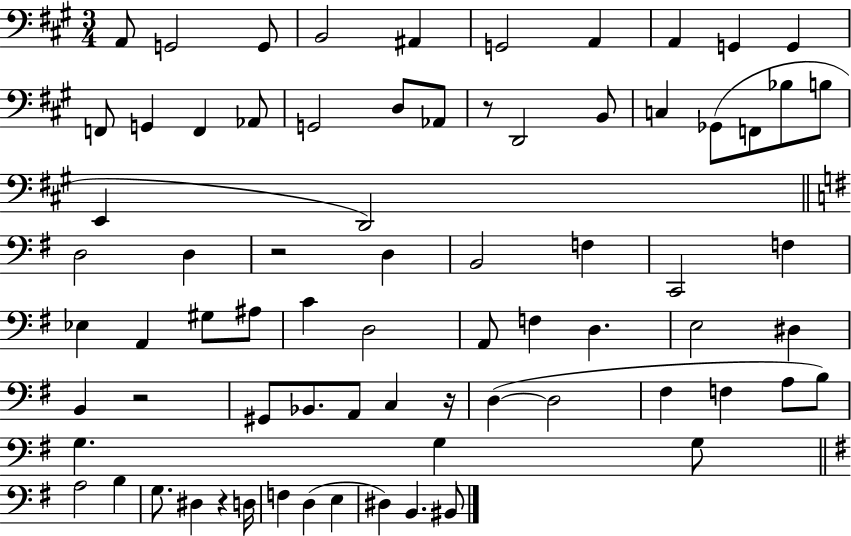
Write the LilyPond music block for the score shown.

{
  \clef bass
  \numericTimeSignature
  \time 3/4
  \key a \major
  a,8 g,2 g,8 | b,2 ais,4 | g,2 a,4 | a,4 g,4 g,4 | \break f,8 g,4 f,4 aes,8 | g,2 d8 aes,8 | r8 d,2 b,8 | c4 ges,8( f,8 bes8 b8 | \break e,4 d,2) | \bar "||" \break \key g \major d2 d4 | r2 d4 | b,2 f4 | c,2 f4 | \break ees4 a,4 gis8 ais8 | c'4 d2 | a,8 f4 d4. | e2 dis4 | \break b,4 r2 | gis,8 bes,8. a,8 c4 r16 | d4~( d2 | fis4 f4 a8 b8) | \break g4. g4 g8 | \bar "||" \break \key e \minor a2 b4 | g8. dis4 r4 d16 | f4 d4( e4 | dis4) b,4. bis,8 | \break \bar "|."
}